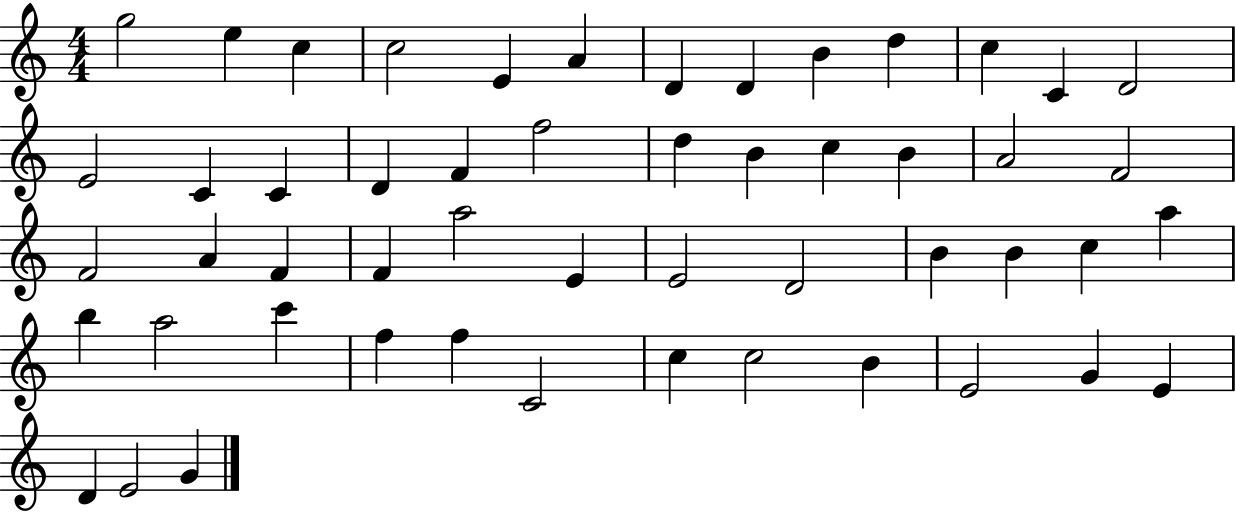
{
  \clef treble
  \numericTimeSignature
  \time 4/4
  \key c \major
  g''2 e''4 c''4 | c''2 e'4 a'4 | d'4 d'4 b'4 d''4 | c''4 c'4 d'2 | \break e'2 c'4 c'4 | d'4 f'4 f''2 | d''4 b'4 c''4 b'4 | a'2 f'2 | \break f'2 a'4 f'4 | f'4 a''2 e'4 | e'2 d'2 | b'4 b'4 c''4 a''4 | \break b''4 a''2 c'''4 | f''4 f''4 c'2 | c''4 c''2 b'4 | e'2 g'4 e'4 | \break d'4 e'2 g'4 | \bar "|."
}